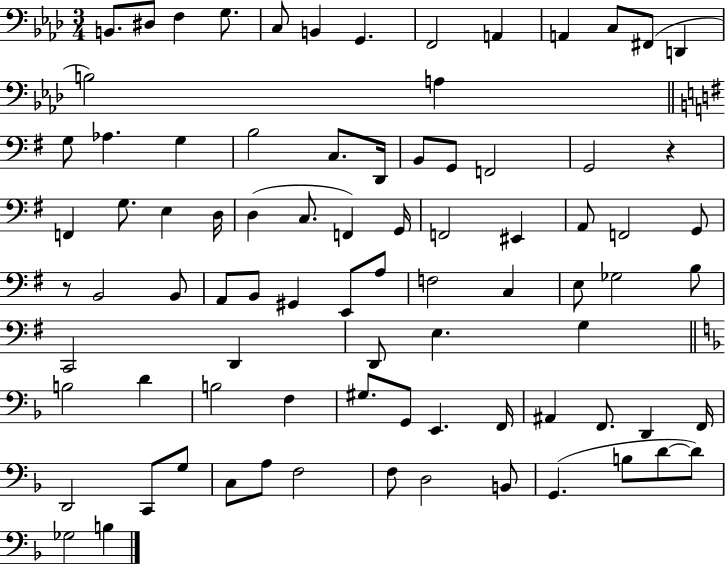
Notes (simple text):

B2/e. D#3/e F3/q G3/e. C3/e B2/q G2/q. F2/h A2/q A2/q C3/e F#2/e D2/q B3/h A3/q G3/e Ab3/q. G3/q B3/h C3/e. D2/s B2/e G2/e F2/h G2/h R/q F2/q G3/e. E3/q D3/s D3/q C3/e. F2/q G2/s F2/h E#2/q A2/e F2/h G2/e R/e B2/h B2/e A2/e B2/e G#2/q E2/e A3/e F3/h C3/q E3/e Gb3/h B3/e C2/h D2/q D2/e E3/q. G3/q B3/h D4/q B3/h F3/q G#3/e. G2/e E2/q. F2/s A#2/q F2/e. D2/q F2/s D2/h C2/e G3/e C3/e A3/e F3/h F3/e D3/h B2/e G2/q. B3/e D4/e D4/e Gb3/h B3/q